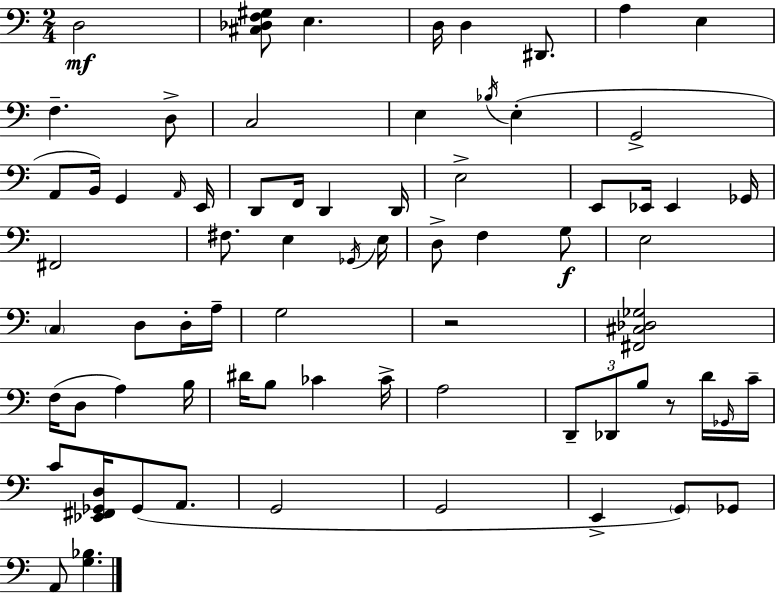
X:1
T:
M:2/4
L:1/8
K:Am clef=bass
!mf!D,4 | [^C,_D,F,^G,] E,3 | D,/2 D,2 ^D,,3/2 | A,2 E,2 |
!tenuto!F,3 !accent!D, | C,4 | E,2 {/_B,/2} (.E,2 | !accent!G,,4 |
A,, B,,/2) G,,2 {A,,/2} E,,/2 | D,, F,,/2 D,,2 D,,/2 | !accent!E,4 | E,, _E,,/2 _E,,2 _G,,/2 |
^F,,4 | ^F,3/2 E,2 {/_G,,/2} E,/2 | !accent!D, F,2 !f!G, | E,4 |
C,2 D, .D,/2 !tenuto!A,/2 | G,4 | z4 | [^F,,^C,_D,_G,]4 |
(F,/2 D, A,2) B,/2 | ^D/2 B, _C2 !accent!_C/2 | A,4 | (3!tenuto!D,, _D,, B, z =D/2 {_G,,/2} !tenuto!C/2 |
C [_E,,^F,,_G,,D,]/2 (_G,, A,,3/2 | G,,4 | G,,4 | !accent!E,,2 G,,) _G,, |
A,, [G,_B,]3 |]